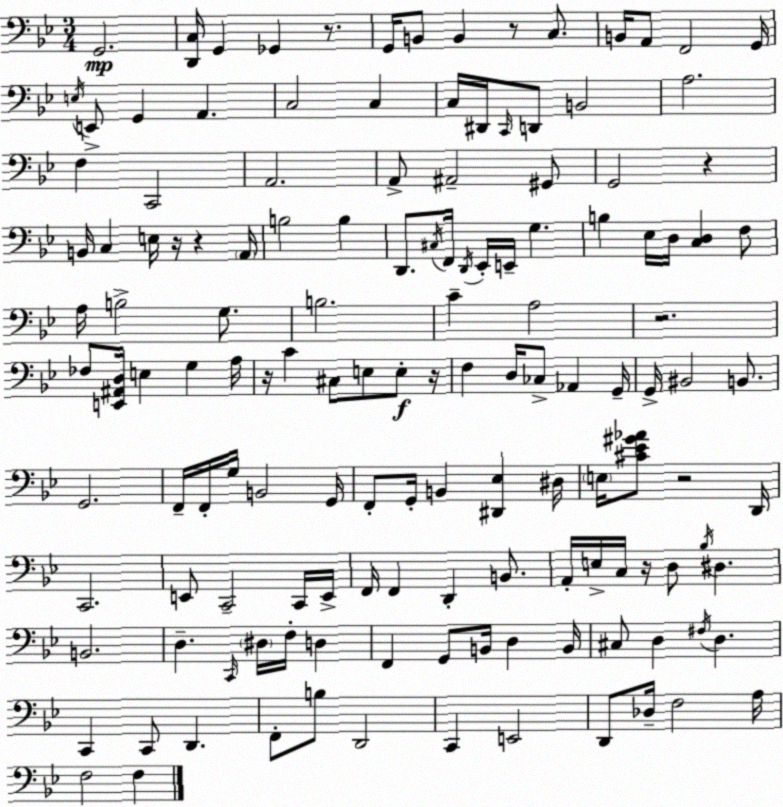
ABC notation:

X:1
T:
M:3/4
L:1/8
K:Bb clef=bass
!mp!G,,6 | [D,,C,]/2 G,,2 _G,,2 z3/2 | G,,/2 =B,, =B,,2 z C,3/2 | =B,,/2 A,, F,,4 G,,/2 |
{/=E,/2} !accent!=E,, G,,2 A,,3 | C,4 C,2 | C,/2 ^D,,/2 {C,,/2} =D,, =B,,4 | A,6 |
F,2 C,,4 | A,,6 | !accent!A,, !tenuto!^A,,4 ^G,, | G,,4 z2 |
=B,,/2 C,2 =E,/2 z/2 z2 A,,/2 | =B,4 =B,2 | D,,3/2 {/^C,/2} F,,/2 {/D,,/2} .E,,/2 !tenuto!=E,,/2 G,3 | =B,2 E,/2 D,/2 [C,D,]2 F, |
A,/2 !accent!=B,4 G,3/2 | =B,6 | !tenuto!C2 A,4 | z6 |
_F, [=E,,^A,,D,]/2 =E,2 G,2 =A,/2 | z/2 C2 ^C, =E, !f!.=E, z/2 | F,2 D,/2 !accent!_C, _A,,2 !tenuto!G,,/2 | !accent!G,,/2 ^B,,4 =B,,3/2 |
G,,6 | !tenuto!F,,/2 .F,,/2 G,/2 =B,,4 G,,/2 | .F,, .G,,/2 =B,,2 [^D,,E,]2 ^D,/2 | =E,/2 [^C_E^G_A] z4 D,,/2 |
C,,6 | =E,, !tenuto!C,,4 C,,/2 !accent!=E,,/2 | F,,/2 F,,2 .D,,2 =B,,3/2 | .A,,/2 !accent!=E,/2 C,/2 z/2 D, {/B,/2} ^D,3 |
=B,,6 | !tenuto!D,3 {C,,/2} ^D,/2 .F,/2 =D,2 | F,,2 G,, =B,,/2 D,2 =B,,/2 | ^C, D,2 {/^F,/2} D,3 |
C,,2 C,, D,,3 | .F,, =B, D,,4 | C,,2 =E,,4 | D,, !tenuto!_D,/2 F,4 A,/2 |
F,4 F,2 |]